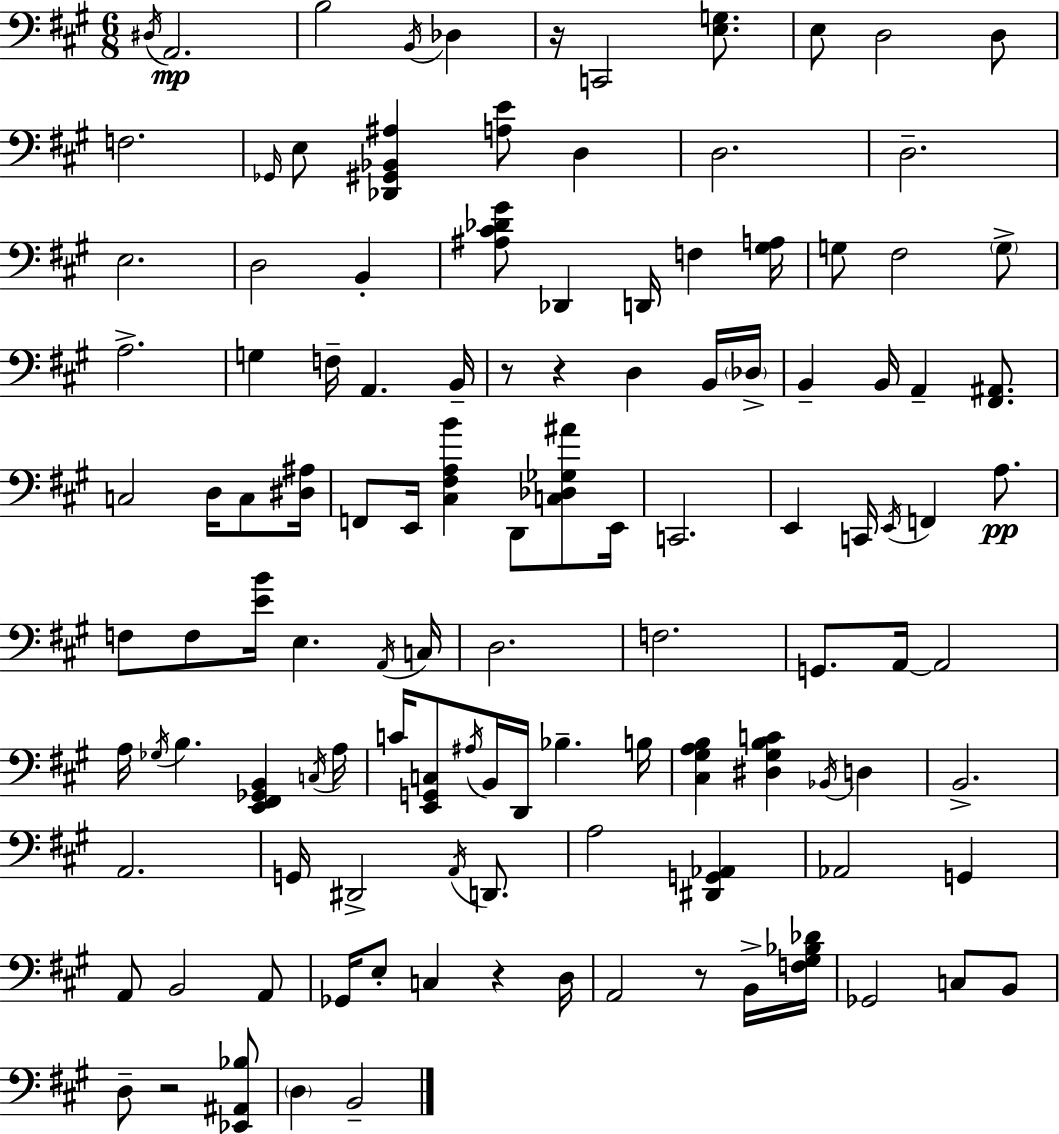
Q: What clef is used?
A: bass